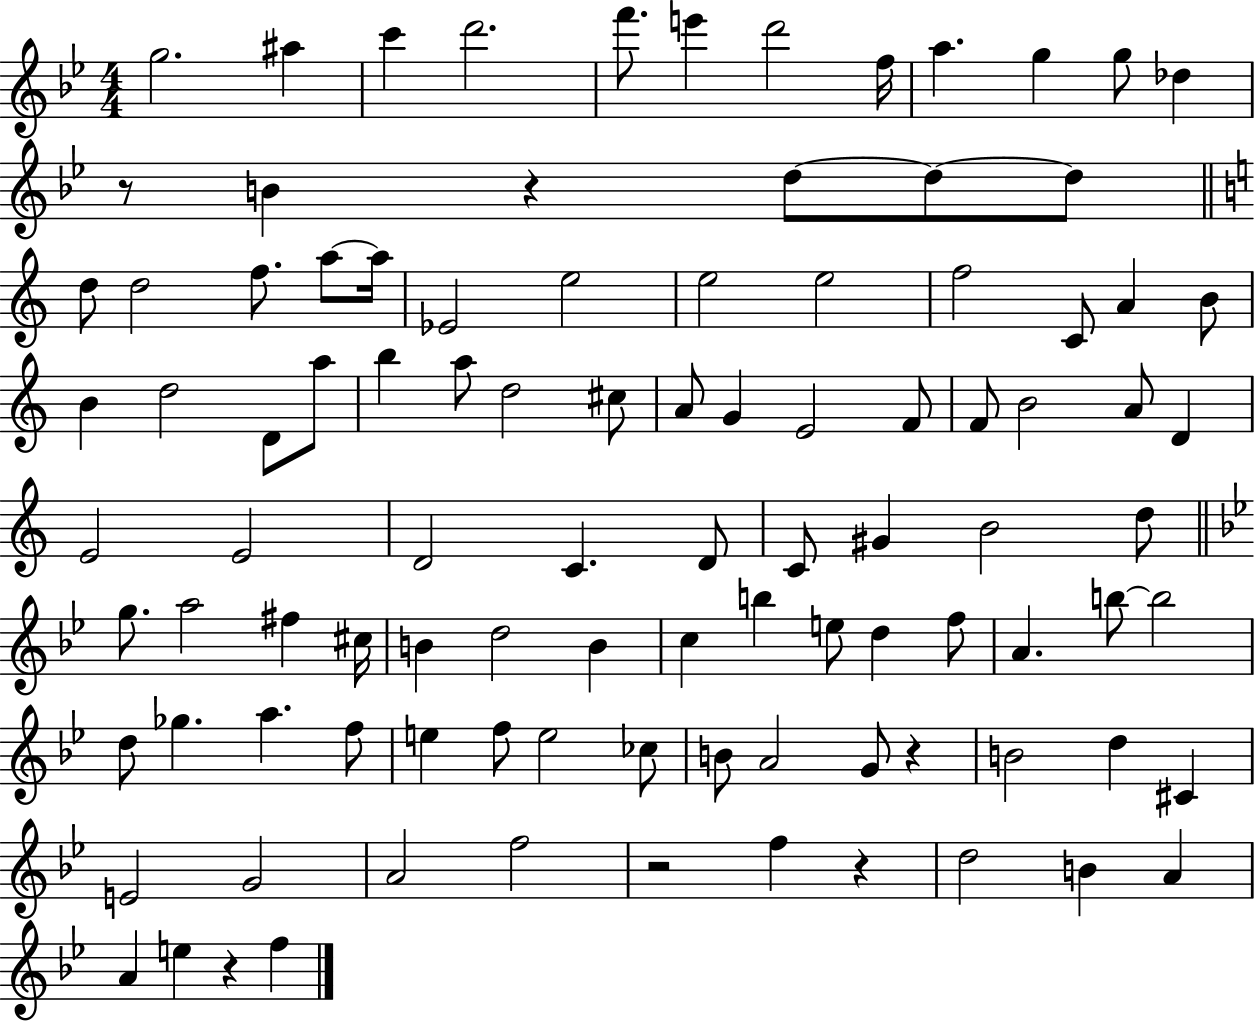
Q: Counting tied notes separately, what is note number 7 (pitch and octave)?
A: D6